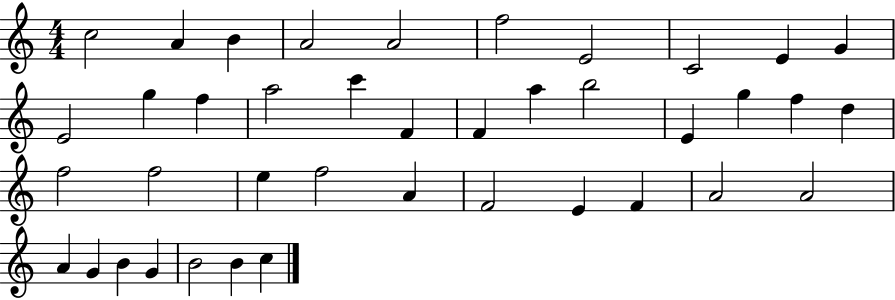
X:1
T:
M:4/4
L:1/8
K:C
c4 A2 B2 | A4 A4 | f4 E4 | C4 E2 G2 |
E4 g2 f2 | a4 c'2 F2 | F2 a2 b4 | E2 g2 f2 d2 |
f4 f4 | e2 f4 A2 | F4 E2 F2 | A4 A4 |
A2 G2 B2 G2 | B4 B2 c2 |]